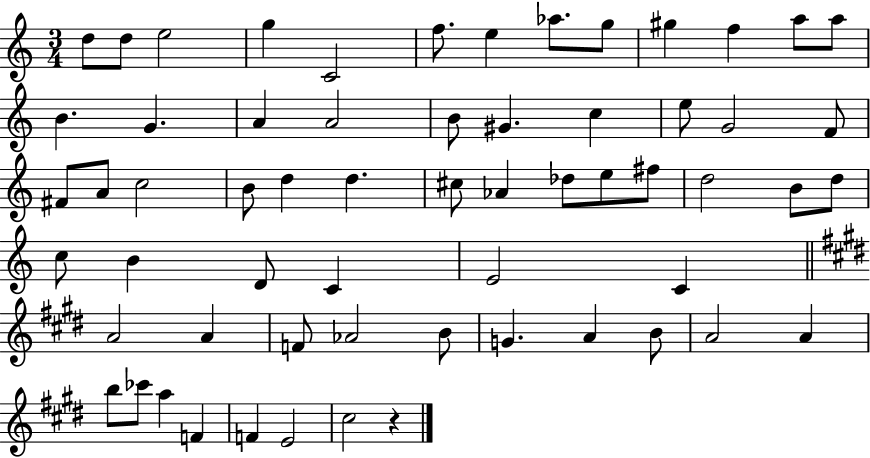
D5/e D5/e E5/h G5/q C4/h F5/e. E5/q Ab5/e. G5/e G#5/q F5/q A5/e A5/e B4/q. G4/q. A4/q A4/h B4/e G#4/q. C5/q E5/e G4/h F4/e F#4/e A4/e C5/h B4/e D5/q D5/q. C#5/e Ab4/q Db5/e E5/e F#5/e D5/h B4/e D5/e C5/e B4/q D4/e C4/q E4/h C4/q A4/h A4/q F4/e Ab4/h B4/e G4/q. A4/q B4/e A4/h A4/q B5/e Cb6/e A5/q F4/q F4/q E4/h C#5/h R/q